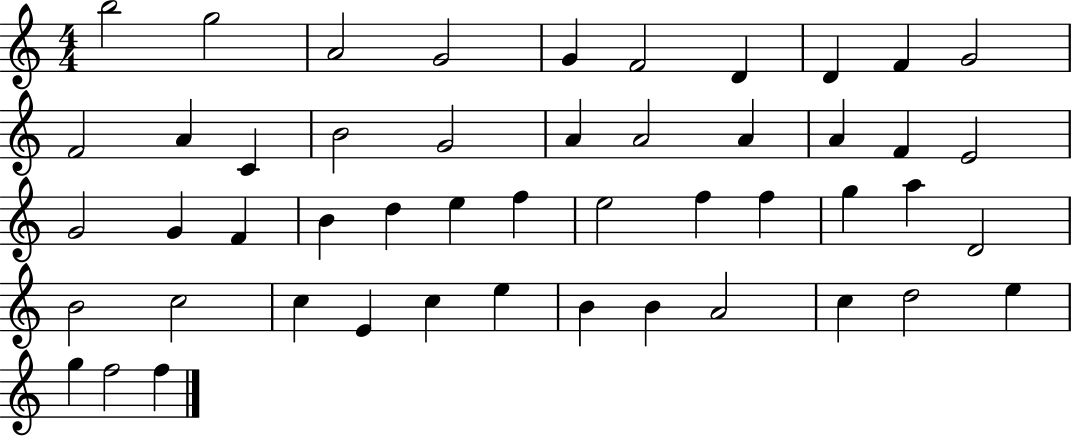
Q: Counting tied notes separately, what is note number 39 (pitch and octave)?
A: C5